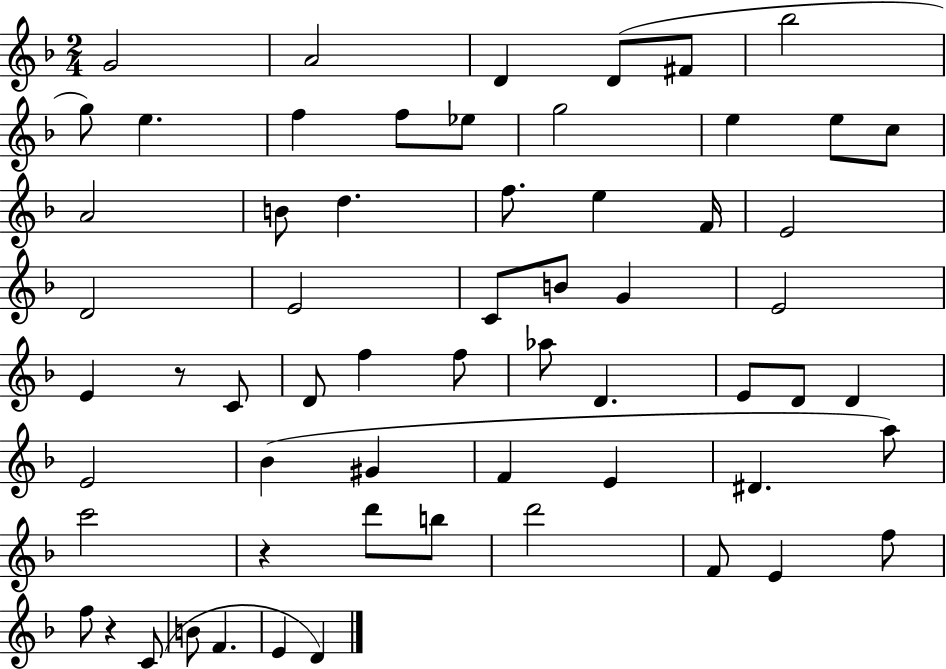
{
  \clef treble
  \numericTimeSignature
  \time 2/4
  \key f \major
  g'2 | a'2 | d'4 d'8( fis'8 | bes''2 | \break g''8) e''4. | f''4 f''8 ees''8 | g''2 | e''4 e''8 c''8 | \break a'2 | b'8 d''4. | f''8. e''4 f'16 | e'2 | \break d'2 | e'2 | c'8 b'8 g'4 | e'2 | \break e'4 r8 c'8 | d'8 f''4 f''8 | aes''8 d'4. | e'8 d'8 d'4 | \break e'2 | bes'4( gis'4 | f'4 e'4 | dis'4. a''8) | \break c'''2 | r4 d'''8 b''8 | d'''2 | f'8 e'4 f''8 | \break f''8 r4 c'8( | b'8 f'4. | e'4 d'4) | \bar "|."
}